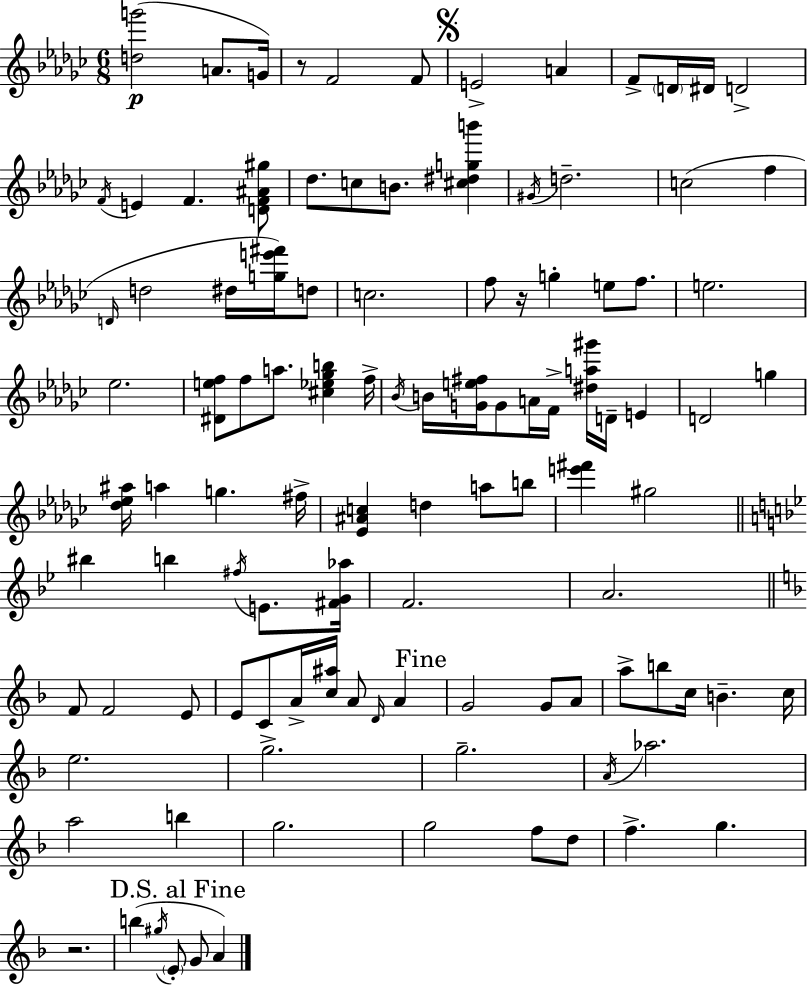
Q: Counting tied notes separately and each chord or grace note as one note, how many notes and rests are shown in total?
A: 107